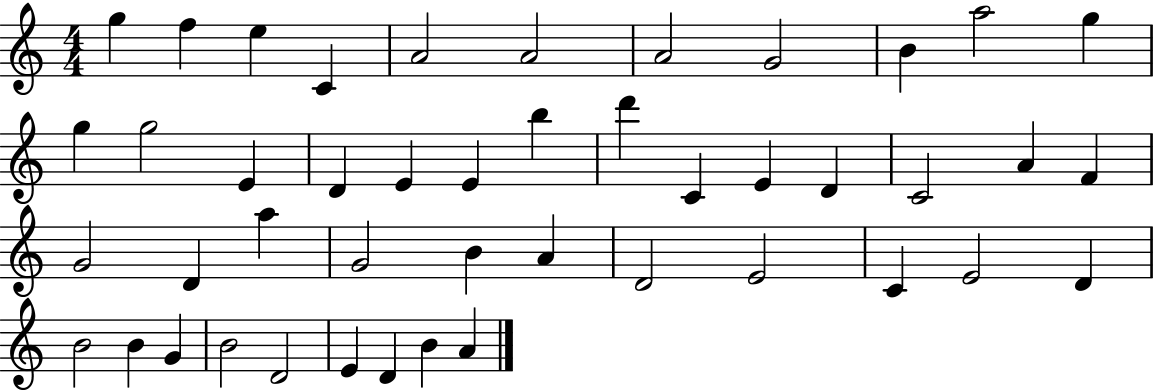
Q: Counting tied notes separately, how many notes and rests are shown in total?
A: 45